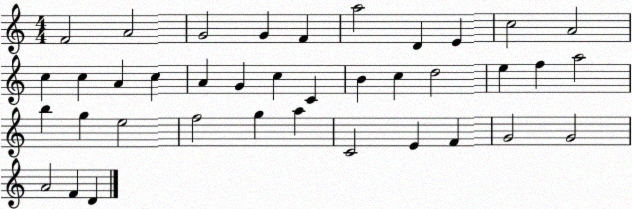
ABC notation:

X:1
T:
M:4/4
L:1/8
K:C
F4 A4 | G4 G2 F2 | a4 D2 E2 | c4 A4 |
c2 c2 A2 c2 | A2 G2 c2 C2 | B2 c2 d4 | e2 f2 a4 |
b2 g2 e4 | f4 g2 a2 | C4 E2 F2 | G4 G4 |
A4 F2 D2 |]